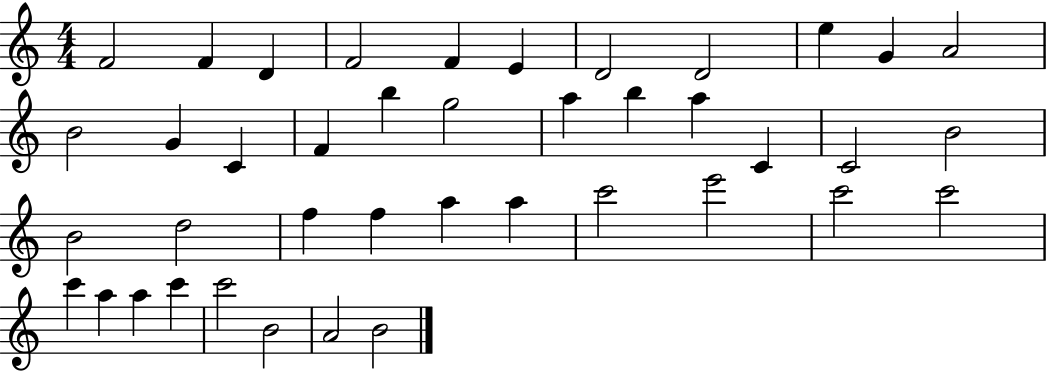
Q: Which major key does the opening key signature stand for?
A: C major